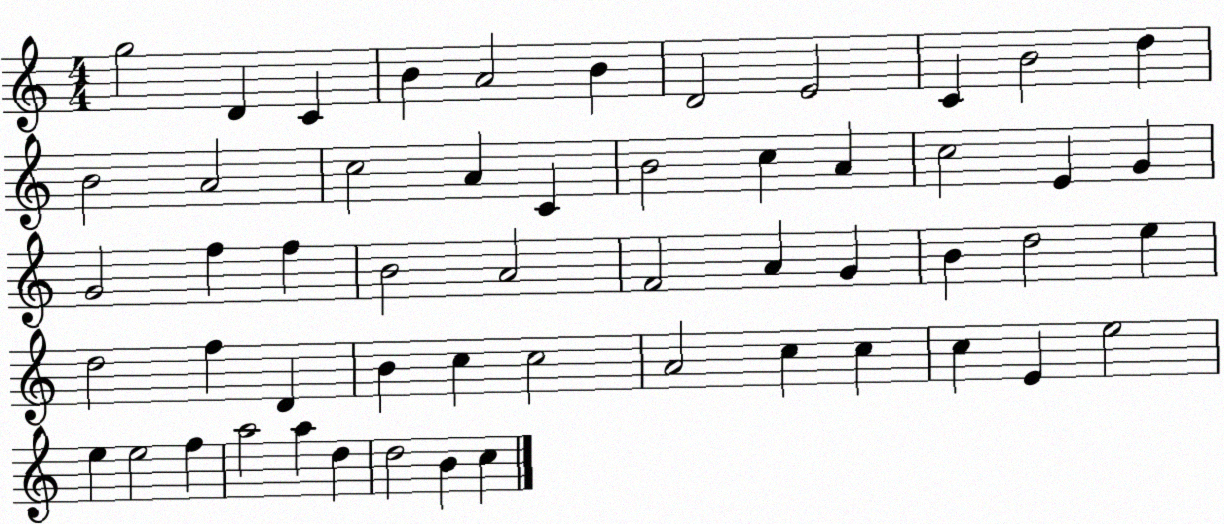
X:1
T:
M:4/4
L:1/8
K:C
g4 D2 C2 | B2 A4 B2 | D4 E4 | C2 B4 d2 |
B4 A4 | c4 A2 C2 | B4 c2 A2 | c4 E2 G2 |
G4 f2 f2 | B4 A4 | F4 A2 G2 | B2 d4 e2 |
d4 f2 D2 | B2 c2 c4 | A4 c2 c2 | c2 E2 e4 |
e2 e4 f2 | a4 a2 d2 | d4 B2 c2 |]